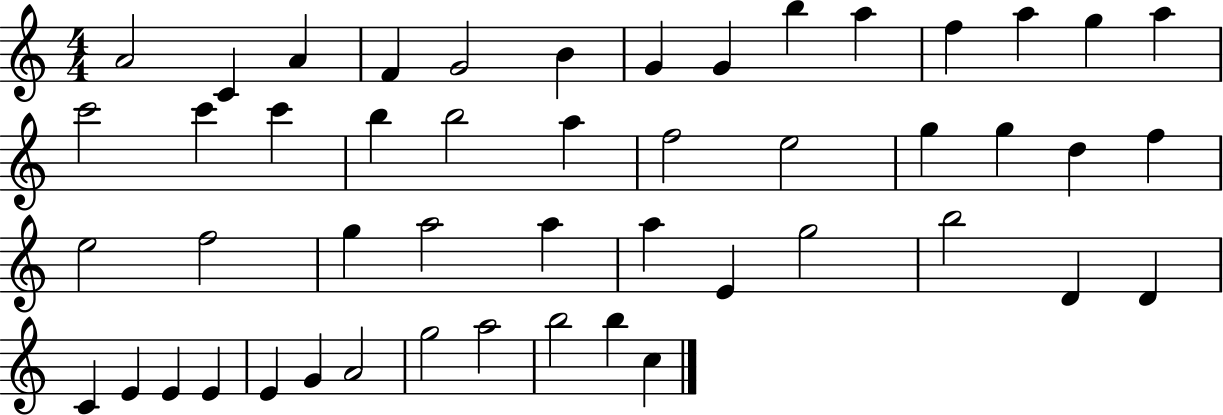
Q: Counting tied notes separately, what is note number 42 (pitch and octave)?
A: E4